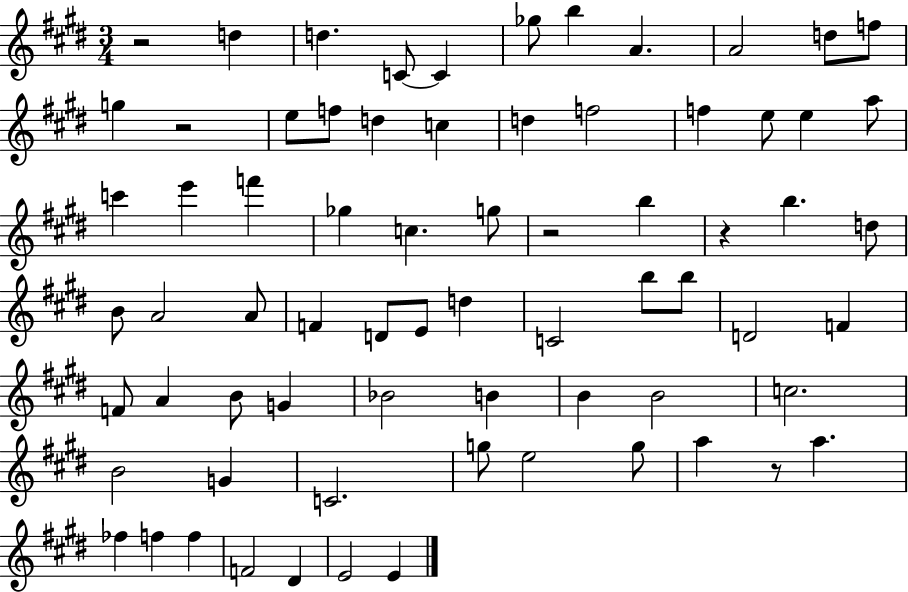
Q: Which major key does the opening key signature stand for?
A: E major